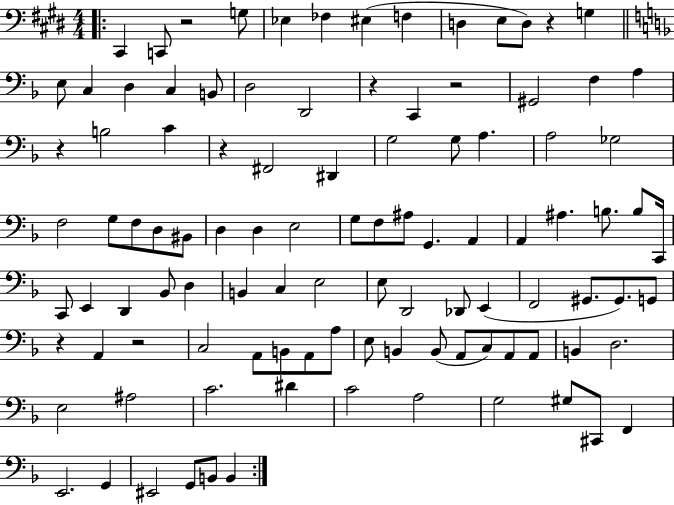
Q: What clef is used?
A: bass